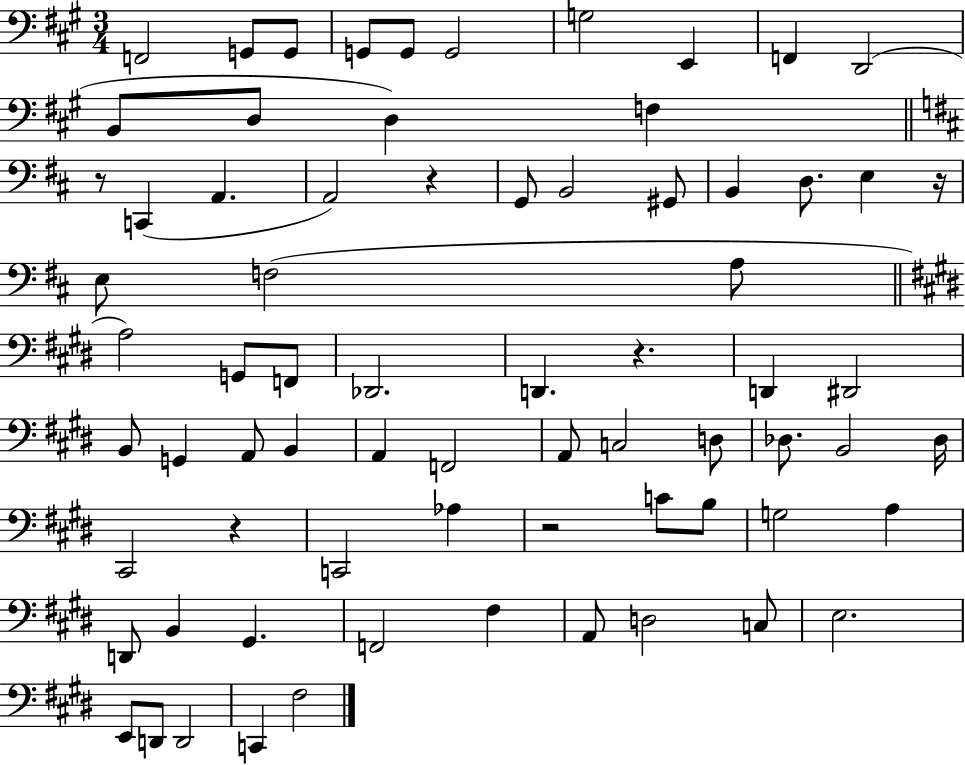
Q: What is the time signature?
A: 3/4